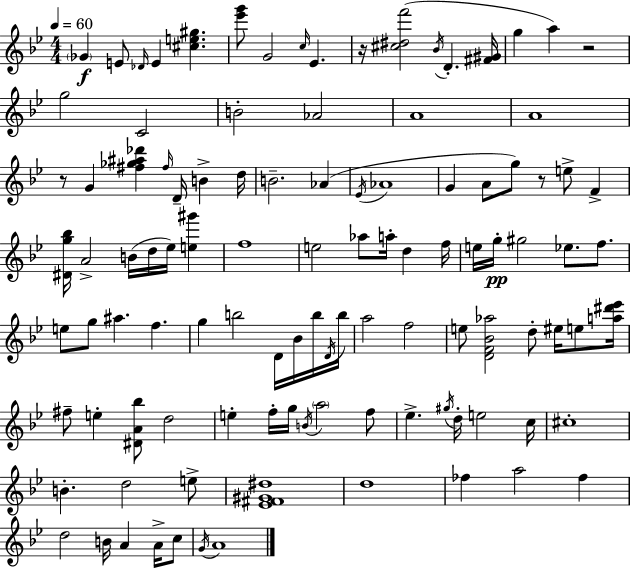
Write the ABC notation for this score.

X:1
T:
M:4/4
L:1/8
Q:1/4=60
K:Gm
!f!_G2 =E {_D/2} =E2 [^c=e^g]3 | [e'g'] G4 {c/2} E3 | z/2 ([^c^df']4 {/B/2} .=D3 [^F^G]/2 | g2 a2) z4 |
g4 C4 | .=B4 _A4 | A8 | A8 |
z G2 [^f_g^a_d']2 {^f/2} !tenuto!=D/2 !accent!=B2 =d/2 | !tenuto!=B6 (_A2 | {/E/2} _A8 | G2 A g) z !accent!=e !accent!F2 |
[^Dgb]/2 !accent!A4 (=B/2 =d/2 e/2) [=e^g']2 | f8 | =e4 _a .=a/2 d2 f/2 | =e/2 !pp!.g/2 ^g4 _e3/2 f3/2 |
=e g ^a3 f3 | g2 =b4 D/2 _B/2 =b/2 {/D/2} =b/2 | a4 f4 | =e [DFB_a]4 .d ^e/2 =e [=a^d'_e']/2 |
!tenuto!^f .=e2 [^DAb] =d4 | .=e2 .f/2 g/2 {/=B/2} a4 f | !accent!e3 {/^g/2} .d/2 =e4 c/2 | .^c8 |
.=B3 d4 !accent!=e | [E^F^G^d]8 | d8 | _f2 a4 _f2 |
d4 =B/2 A2 !accent!A/2 c | {/G/2} A8 |]